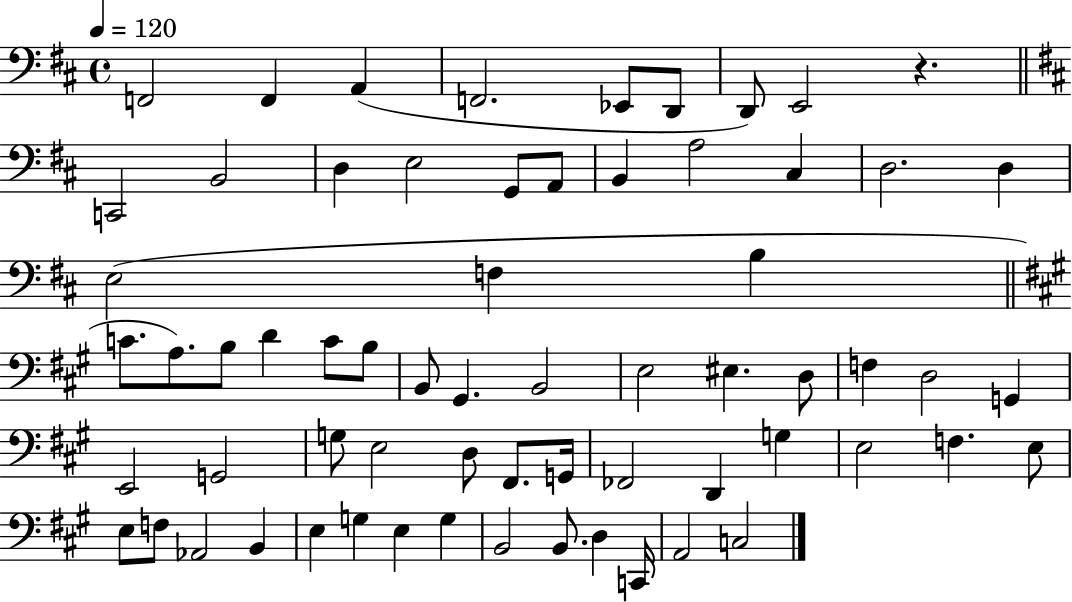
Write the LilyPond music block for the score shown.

{
  \clef bass
  \time 4/4
  \defaultTimeSignature
  \key d \major
  \tempo 4 = 120
  f,2 f,4 a,4( | f,2. ees,8 d,8 | d,8) e,2 r4. | \bar "||" \break \key d \major c,2 b,2 | d4 e2 g,8 a,8 | b,4 a2 cis4 | d2. d4 | \break e2( f4 b4 | \bar "||" \break \key a \major c'8. a8.) b8 d'4 c'8 b8 | b,8 gis,4. b,2 | e2 eis4. d8 | f4 d2 g,4 | \break e,2 g,2 | g8 e2 d8 fis,8. g,16 | fes,2 d,4 g4 | e2 f4. e8 | \break e8 f8 aes,2 b,4 | e4 g4 e4 g4 | b,2 b,8. d4 c,16 | a,2 c2 | \break \bar "|."
}